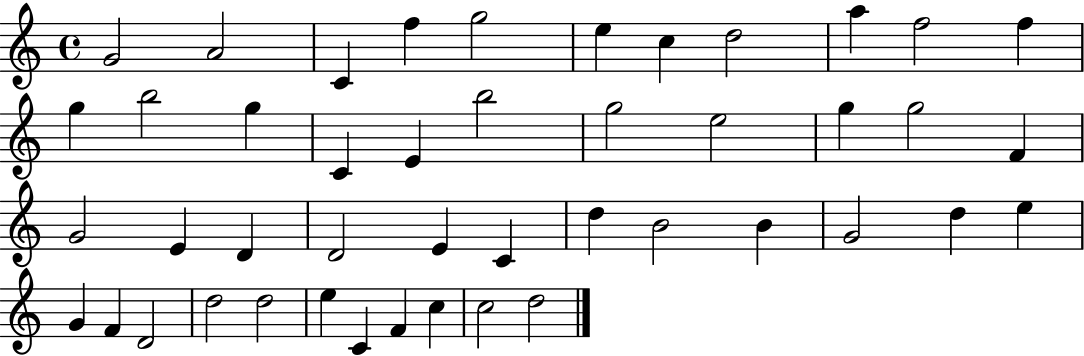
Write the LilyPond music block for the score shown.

{
  \clef treble
  \time 4/4
  \defaultTimeSignature
  \key c \major
  g'2 a'2 | c'4 f''4 g''2 | e''4 c''4 d''2 | a''4 f''2 f''4 | \break g''4 b''2 g''4 | c'4 e'4 b''2 | g''2 e''2 | g''4 g''2 f'4 | \break g'2 e'4 d'4 | d'2 e'4 c'4 | d''4 b'2 b'4 | g'2 d''4 e''4 | \break g'4 f'4 d'2 | d''2 d''2 | e''4 c'4 f'4 c''4 | c''2 d''2 | \break \bar "|."
}